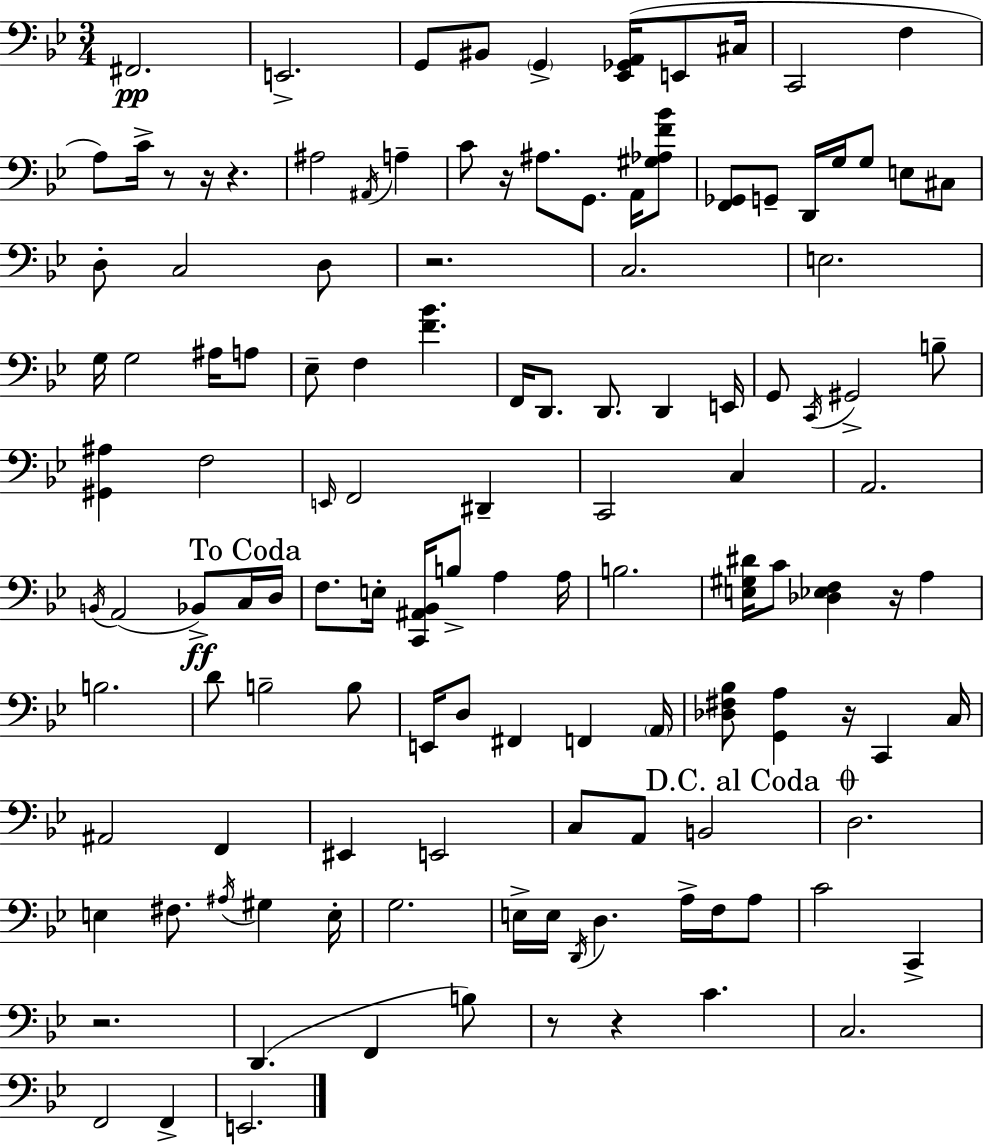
{
  \clef bass
  \numericTimeSignature
  \time 3/4
  \key bes \major
  fis,2.\pp | e,2.-> | g,8 bis,8 \parenthesize g,4-> <ees, ges, a,>16( e,8 cis16 | c,2 f4 | \break a8) c'16-> r8 r16 r4. | ais2 \acciaccatura { ais,16 } a4-- | c'8 r16 ais8. g,8. a,16 <gis aes f' bes'>8 | <f, ges,>8 g,8-- d,16 g16 g8 e8 cis8 | \break d8-. c2 d8 | r2. | c2. | e2. | \break g16 g2 ais16 a8 | ees8-- f4 <f' bes'>4. | f,16 d,8. d,8. d,4 e,16 | g,8 \acciaccatura { c,16 } gis,2-> b8-- | \break <gis, ais>4 f2 | \grace { e,16 } f,2 dis,4-- | c,2 c4 | a,2. | \break \acciaccatura { b,16 }( a,2 bes,8->\ff) c16 d16 | \once \override Score.RehearsalMark.break-visibility = #begin-of-line-invisible \once \override Score.RehearsalMark.self-alignment-X = #RIGHT \mark "To Coda" f8. e16-. <c, ais, bes,>16 b8-> a4 a16 | b2. | <e gis dis'>16 c'8 <des ees f>4 r16 a4 | \break b2. | d'8 b2-- b8 | e,16 d8 fis,4 f,4 \parenthesize a,16 | <des fis bes>8 <g, a>4 r16 c,4 c16 | \break ais,2 f,4 | eis,4 e,2 | c8 a,8 b,2 | \once \override Score.RehearsalMark.break-visibility = #begin-of-line-invisible \once \override Score.RehearsalMark.self-alignment-X = #RIGHT \mark "D.C. al Coda" <>^\markup { \musicglyph "scripts.coda" } d2. | \break e4 fis8. \acciaccatura { ais16 } gis4 e16-. | g2. | e16-> e16 \acciaccatura { d,16 } d4. a16-> f16 a8 | c'2 c,4-> | \break r2. | d,4.( f,4 b8) | r8 r4 c'4. | c2. | \break f,2 f,4-> | e,2. | \bar "|."
}